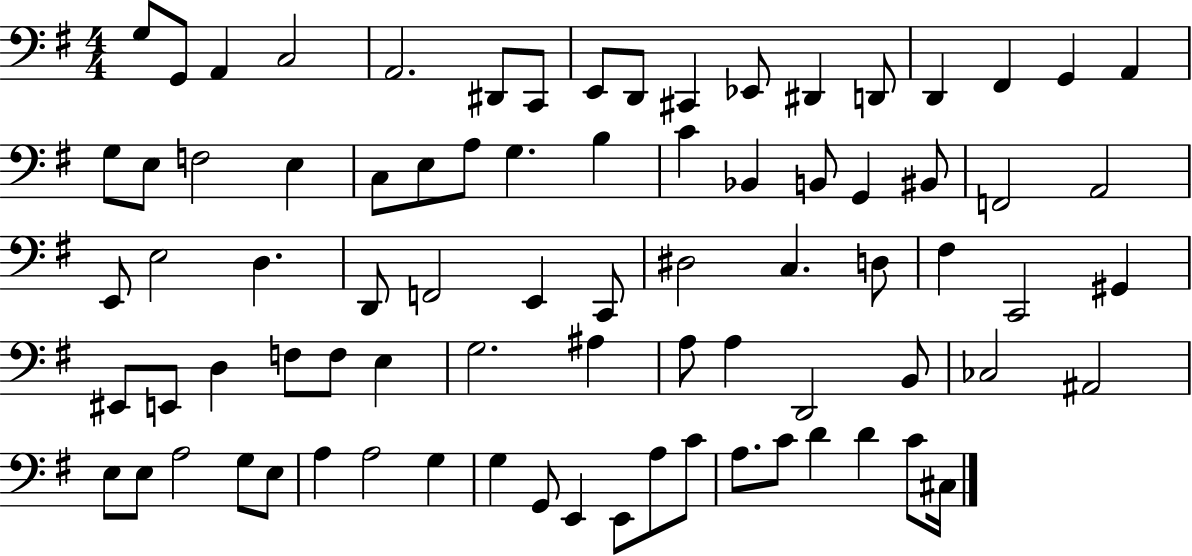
G3/e G2/e A2/q C3/h A2/h. D#2/e C2/e E2/e D2/e C#2/q Eb2/e D#2/q D2/e D2/q F#2/q G2/q A2/q G3/e E3/e F3/h E3/q C3/e E3/e A3/e G3/q. B3/q C4/q Bb2/q B2/e G2/q B#2/e F2/h A2/h E2/e E3/h D3/q. D2/e F2/h E2/q C2/e D#3/h C3/q. D3/e F#3/q C2/h G#2/q E#2/e E2/e D3/q F3/e F3/e E3/q G3/h. A#3/q A3/e A3/q D2/h B2/e Cb3/h A#2/h E3/e E3/e A3/h G3/e E3/e A3/q A3/h G3/q G3/q G2/e E2/q E2/e A3/e C4/e A3/e. C4/e D4/q D4/q C4/e C#3/s